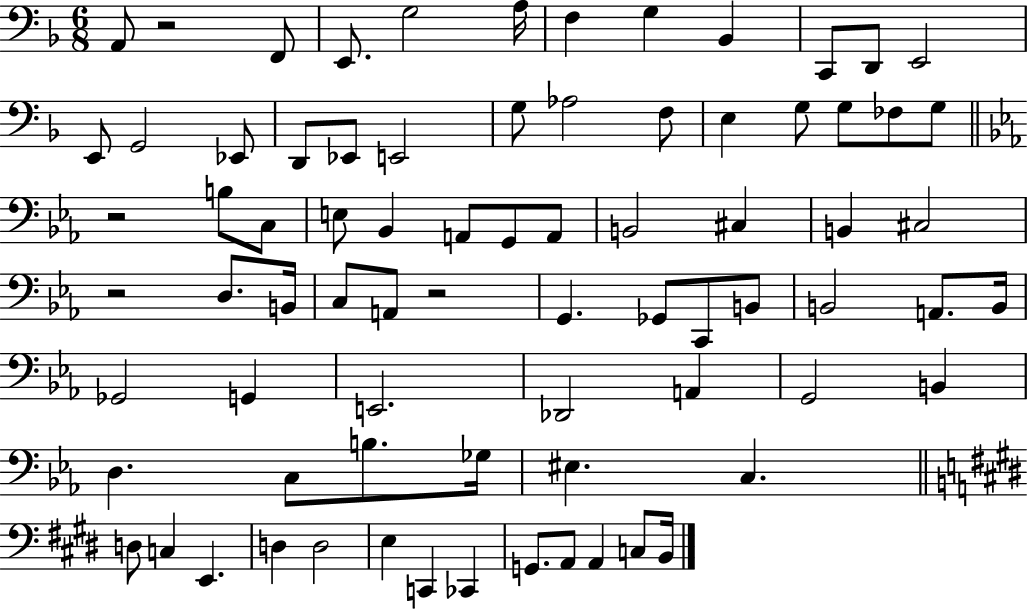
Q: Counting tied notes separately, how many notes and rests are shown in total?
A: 77